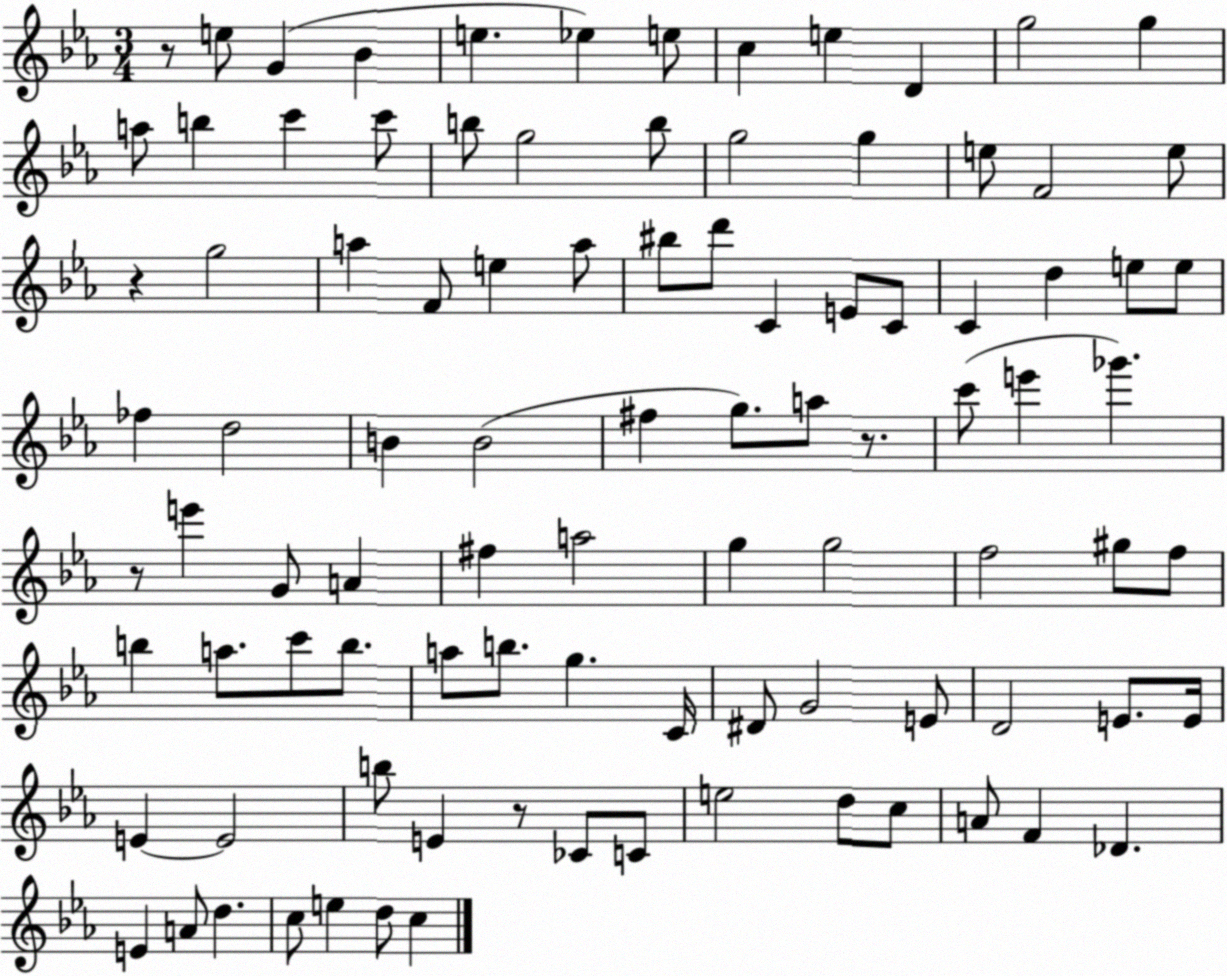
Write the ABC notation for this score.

X:1
T:
M:3/4
L:1/8
K:Eb
z =e (G2 B2 | =e3 _e2) =e | c2 =e2 D2 | g4 g2 |
=a =b2 c'2 c' | =b g4 =b | g4 g2 | =e F4 =e |
z2 g4 | =a2 F =e2 =a | ^b d' C2 =E C | C2 d2 =e =e |
_f2 d4 | =B2 (=B4 | ^f2 g3/2) =a z3/2 | (c' =e'2 _g'3) |
z =e'2 G =A2 | ^f2 =a4 | g2 g4 | f4 ^g f |
=b2 =a3/2 c' =b3/2 | =a =b3/2 g3 C/2 | ^D G4 =E | D4 =E3/2 =E/2 |
=E2- =E4 | =b =E2 z _C =C | =e4 d c | =A F2 _D3 |
=E2 =A d3 | c =e2 d c2 |]